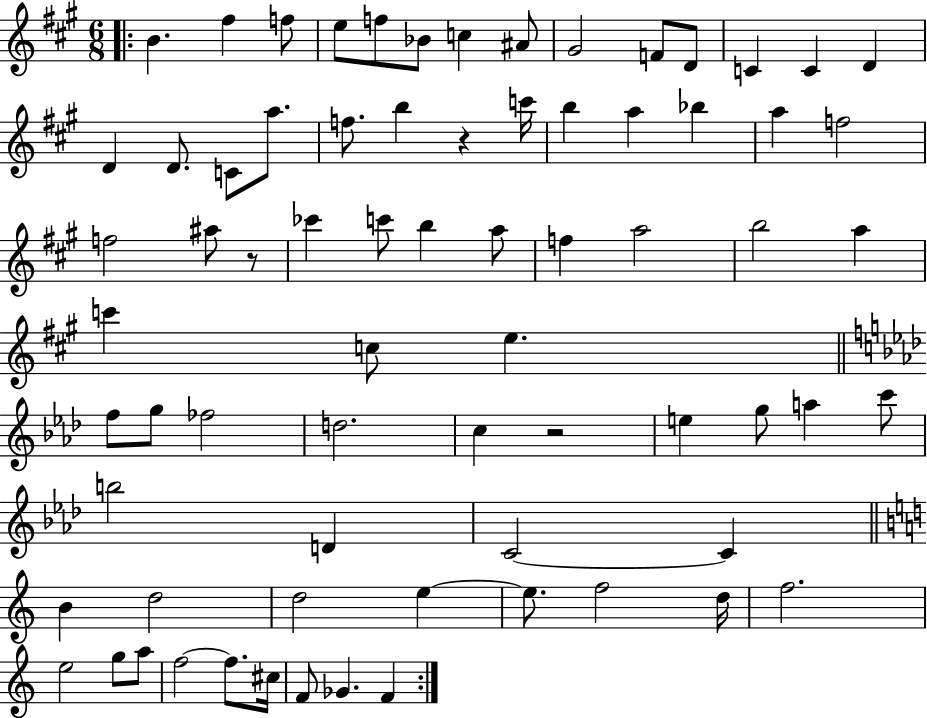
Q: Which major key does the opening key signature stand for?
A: A major